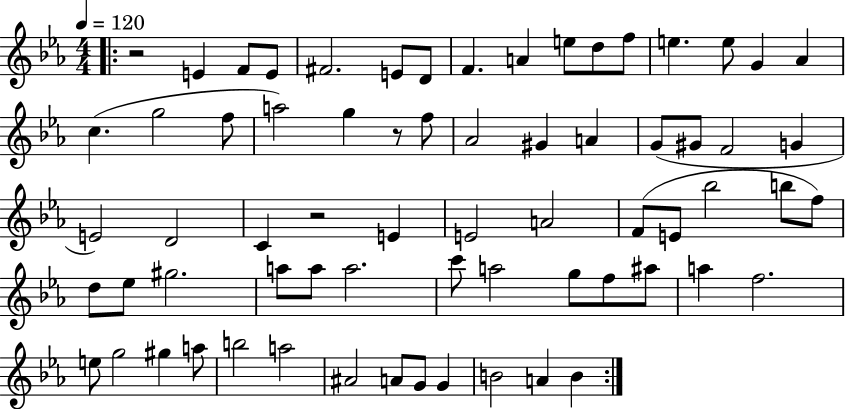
{
  \clef treble
  \numericTimeSignature
  \time 4/4
  \key ees \major
  \tempo 4 = 120
  \repeat volta 2 { \bar ".|:" r2 e'4 f'8 e'8 | fis'2. e'8 d'8 | f'4. a'4 e''8 d''8 f''8 | e''4. e''8 g'4 aes'4 | \break c''4.( g''2 f''8 | a''2) g''4 r8 f''8 | aes'2 gis'4 a'4 | g'8( gis'8 f'2 g'4 | \break e'2) d'2 | c'4 r2 e'4 | e'2 a'2 | f'8( e'8 bes''2 b''8 f''8) | \break d''8 ees''8 gis''2. | a''8 a''8 a''2. | c'''8 a''2 g''8 f''8 ais''8 | a''4 f''2. | \break e''8 g''2 gis''4 a''8 | b''2 a''2 | ais'2 a'8 g'8 g'4 | b'2 a'4 b'4 | \break }
}